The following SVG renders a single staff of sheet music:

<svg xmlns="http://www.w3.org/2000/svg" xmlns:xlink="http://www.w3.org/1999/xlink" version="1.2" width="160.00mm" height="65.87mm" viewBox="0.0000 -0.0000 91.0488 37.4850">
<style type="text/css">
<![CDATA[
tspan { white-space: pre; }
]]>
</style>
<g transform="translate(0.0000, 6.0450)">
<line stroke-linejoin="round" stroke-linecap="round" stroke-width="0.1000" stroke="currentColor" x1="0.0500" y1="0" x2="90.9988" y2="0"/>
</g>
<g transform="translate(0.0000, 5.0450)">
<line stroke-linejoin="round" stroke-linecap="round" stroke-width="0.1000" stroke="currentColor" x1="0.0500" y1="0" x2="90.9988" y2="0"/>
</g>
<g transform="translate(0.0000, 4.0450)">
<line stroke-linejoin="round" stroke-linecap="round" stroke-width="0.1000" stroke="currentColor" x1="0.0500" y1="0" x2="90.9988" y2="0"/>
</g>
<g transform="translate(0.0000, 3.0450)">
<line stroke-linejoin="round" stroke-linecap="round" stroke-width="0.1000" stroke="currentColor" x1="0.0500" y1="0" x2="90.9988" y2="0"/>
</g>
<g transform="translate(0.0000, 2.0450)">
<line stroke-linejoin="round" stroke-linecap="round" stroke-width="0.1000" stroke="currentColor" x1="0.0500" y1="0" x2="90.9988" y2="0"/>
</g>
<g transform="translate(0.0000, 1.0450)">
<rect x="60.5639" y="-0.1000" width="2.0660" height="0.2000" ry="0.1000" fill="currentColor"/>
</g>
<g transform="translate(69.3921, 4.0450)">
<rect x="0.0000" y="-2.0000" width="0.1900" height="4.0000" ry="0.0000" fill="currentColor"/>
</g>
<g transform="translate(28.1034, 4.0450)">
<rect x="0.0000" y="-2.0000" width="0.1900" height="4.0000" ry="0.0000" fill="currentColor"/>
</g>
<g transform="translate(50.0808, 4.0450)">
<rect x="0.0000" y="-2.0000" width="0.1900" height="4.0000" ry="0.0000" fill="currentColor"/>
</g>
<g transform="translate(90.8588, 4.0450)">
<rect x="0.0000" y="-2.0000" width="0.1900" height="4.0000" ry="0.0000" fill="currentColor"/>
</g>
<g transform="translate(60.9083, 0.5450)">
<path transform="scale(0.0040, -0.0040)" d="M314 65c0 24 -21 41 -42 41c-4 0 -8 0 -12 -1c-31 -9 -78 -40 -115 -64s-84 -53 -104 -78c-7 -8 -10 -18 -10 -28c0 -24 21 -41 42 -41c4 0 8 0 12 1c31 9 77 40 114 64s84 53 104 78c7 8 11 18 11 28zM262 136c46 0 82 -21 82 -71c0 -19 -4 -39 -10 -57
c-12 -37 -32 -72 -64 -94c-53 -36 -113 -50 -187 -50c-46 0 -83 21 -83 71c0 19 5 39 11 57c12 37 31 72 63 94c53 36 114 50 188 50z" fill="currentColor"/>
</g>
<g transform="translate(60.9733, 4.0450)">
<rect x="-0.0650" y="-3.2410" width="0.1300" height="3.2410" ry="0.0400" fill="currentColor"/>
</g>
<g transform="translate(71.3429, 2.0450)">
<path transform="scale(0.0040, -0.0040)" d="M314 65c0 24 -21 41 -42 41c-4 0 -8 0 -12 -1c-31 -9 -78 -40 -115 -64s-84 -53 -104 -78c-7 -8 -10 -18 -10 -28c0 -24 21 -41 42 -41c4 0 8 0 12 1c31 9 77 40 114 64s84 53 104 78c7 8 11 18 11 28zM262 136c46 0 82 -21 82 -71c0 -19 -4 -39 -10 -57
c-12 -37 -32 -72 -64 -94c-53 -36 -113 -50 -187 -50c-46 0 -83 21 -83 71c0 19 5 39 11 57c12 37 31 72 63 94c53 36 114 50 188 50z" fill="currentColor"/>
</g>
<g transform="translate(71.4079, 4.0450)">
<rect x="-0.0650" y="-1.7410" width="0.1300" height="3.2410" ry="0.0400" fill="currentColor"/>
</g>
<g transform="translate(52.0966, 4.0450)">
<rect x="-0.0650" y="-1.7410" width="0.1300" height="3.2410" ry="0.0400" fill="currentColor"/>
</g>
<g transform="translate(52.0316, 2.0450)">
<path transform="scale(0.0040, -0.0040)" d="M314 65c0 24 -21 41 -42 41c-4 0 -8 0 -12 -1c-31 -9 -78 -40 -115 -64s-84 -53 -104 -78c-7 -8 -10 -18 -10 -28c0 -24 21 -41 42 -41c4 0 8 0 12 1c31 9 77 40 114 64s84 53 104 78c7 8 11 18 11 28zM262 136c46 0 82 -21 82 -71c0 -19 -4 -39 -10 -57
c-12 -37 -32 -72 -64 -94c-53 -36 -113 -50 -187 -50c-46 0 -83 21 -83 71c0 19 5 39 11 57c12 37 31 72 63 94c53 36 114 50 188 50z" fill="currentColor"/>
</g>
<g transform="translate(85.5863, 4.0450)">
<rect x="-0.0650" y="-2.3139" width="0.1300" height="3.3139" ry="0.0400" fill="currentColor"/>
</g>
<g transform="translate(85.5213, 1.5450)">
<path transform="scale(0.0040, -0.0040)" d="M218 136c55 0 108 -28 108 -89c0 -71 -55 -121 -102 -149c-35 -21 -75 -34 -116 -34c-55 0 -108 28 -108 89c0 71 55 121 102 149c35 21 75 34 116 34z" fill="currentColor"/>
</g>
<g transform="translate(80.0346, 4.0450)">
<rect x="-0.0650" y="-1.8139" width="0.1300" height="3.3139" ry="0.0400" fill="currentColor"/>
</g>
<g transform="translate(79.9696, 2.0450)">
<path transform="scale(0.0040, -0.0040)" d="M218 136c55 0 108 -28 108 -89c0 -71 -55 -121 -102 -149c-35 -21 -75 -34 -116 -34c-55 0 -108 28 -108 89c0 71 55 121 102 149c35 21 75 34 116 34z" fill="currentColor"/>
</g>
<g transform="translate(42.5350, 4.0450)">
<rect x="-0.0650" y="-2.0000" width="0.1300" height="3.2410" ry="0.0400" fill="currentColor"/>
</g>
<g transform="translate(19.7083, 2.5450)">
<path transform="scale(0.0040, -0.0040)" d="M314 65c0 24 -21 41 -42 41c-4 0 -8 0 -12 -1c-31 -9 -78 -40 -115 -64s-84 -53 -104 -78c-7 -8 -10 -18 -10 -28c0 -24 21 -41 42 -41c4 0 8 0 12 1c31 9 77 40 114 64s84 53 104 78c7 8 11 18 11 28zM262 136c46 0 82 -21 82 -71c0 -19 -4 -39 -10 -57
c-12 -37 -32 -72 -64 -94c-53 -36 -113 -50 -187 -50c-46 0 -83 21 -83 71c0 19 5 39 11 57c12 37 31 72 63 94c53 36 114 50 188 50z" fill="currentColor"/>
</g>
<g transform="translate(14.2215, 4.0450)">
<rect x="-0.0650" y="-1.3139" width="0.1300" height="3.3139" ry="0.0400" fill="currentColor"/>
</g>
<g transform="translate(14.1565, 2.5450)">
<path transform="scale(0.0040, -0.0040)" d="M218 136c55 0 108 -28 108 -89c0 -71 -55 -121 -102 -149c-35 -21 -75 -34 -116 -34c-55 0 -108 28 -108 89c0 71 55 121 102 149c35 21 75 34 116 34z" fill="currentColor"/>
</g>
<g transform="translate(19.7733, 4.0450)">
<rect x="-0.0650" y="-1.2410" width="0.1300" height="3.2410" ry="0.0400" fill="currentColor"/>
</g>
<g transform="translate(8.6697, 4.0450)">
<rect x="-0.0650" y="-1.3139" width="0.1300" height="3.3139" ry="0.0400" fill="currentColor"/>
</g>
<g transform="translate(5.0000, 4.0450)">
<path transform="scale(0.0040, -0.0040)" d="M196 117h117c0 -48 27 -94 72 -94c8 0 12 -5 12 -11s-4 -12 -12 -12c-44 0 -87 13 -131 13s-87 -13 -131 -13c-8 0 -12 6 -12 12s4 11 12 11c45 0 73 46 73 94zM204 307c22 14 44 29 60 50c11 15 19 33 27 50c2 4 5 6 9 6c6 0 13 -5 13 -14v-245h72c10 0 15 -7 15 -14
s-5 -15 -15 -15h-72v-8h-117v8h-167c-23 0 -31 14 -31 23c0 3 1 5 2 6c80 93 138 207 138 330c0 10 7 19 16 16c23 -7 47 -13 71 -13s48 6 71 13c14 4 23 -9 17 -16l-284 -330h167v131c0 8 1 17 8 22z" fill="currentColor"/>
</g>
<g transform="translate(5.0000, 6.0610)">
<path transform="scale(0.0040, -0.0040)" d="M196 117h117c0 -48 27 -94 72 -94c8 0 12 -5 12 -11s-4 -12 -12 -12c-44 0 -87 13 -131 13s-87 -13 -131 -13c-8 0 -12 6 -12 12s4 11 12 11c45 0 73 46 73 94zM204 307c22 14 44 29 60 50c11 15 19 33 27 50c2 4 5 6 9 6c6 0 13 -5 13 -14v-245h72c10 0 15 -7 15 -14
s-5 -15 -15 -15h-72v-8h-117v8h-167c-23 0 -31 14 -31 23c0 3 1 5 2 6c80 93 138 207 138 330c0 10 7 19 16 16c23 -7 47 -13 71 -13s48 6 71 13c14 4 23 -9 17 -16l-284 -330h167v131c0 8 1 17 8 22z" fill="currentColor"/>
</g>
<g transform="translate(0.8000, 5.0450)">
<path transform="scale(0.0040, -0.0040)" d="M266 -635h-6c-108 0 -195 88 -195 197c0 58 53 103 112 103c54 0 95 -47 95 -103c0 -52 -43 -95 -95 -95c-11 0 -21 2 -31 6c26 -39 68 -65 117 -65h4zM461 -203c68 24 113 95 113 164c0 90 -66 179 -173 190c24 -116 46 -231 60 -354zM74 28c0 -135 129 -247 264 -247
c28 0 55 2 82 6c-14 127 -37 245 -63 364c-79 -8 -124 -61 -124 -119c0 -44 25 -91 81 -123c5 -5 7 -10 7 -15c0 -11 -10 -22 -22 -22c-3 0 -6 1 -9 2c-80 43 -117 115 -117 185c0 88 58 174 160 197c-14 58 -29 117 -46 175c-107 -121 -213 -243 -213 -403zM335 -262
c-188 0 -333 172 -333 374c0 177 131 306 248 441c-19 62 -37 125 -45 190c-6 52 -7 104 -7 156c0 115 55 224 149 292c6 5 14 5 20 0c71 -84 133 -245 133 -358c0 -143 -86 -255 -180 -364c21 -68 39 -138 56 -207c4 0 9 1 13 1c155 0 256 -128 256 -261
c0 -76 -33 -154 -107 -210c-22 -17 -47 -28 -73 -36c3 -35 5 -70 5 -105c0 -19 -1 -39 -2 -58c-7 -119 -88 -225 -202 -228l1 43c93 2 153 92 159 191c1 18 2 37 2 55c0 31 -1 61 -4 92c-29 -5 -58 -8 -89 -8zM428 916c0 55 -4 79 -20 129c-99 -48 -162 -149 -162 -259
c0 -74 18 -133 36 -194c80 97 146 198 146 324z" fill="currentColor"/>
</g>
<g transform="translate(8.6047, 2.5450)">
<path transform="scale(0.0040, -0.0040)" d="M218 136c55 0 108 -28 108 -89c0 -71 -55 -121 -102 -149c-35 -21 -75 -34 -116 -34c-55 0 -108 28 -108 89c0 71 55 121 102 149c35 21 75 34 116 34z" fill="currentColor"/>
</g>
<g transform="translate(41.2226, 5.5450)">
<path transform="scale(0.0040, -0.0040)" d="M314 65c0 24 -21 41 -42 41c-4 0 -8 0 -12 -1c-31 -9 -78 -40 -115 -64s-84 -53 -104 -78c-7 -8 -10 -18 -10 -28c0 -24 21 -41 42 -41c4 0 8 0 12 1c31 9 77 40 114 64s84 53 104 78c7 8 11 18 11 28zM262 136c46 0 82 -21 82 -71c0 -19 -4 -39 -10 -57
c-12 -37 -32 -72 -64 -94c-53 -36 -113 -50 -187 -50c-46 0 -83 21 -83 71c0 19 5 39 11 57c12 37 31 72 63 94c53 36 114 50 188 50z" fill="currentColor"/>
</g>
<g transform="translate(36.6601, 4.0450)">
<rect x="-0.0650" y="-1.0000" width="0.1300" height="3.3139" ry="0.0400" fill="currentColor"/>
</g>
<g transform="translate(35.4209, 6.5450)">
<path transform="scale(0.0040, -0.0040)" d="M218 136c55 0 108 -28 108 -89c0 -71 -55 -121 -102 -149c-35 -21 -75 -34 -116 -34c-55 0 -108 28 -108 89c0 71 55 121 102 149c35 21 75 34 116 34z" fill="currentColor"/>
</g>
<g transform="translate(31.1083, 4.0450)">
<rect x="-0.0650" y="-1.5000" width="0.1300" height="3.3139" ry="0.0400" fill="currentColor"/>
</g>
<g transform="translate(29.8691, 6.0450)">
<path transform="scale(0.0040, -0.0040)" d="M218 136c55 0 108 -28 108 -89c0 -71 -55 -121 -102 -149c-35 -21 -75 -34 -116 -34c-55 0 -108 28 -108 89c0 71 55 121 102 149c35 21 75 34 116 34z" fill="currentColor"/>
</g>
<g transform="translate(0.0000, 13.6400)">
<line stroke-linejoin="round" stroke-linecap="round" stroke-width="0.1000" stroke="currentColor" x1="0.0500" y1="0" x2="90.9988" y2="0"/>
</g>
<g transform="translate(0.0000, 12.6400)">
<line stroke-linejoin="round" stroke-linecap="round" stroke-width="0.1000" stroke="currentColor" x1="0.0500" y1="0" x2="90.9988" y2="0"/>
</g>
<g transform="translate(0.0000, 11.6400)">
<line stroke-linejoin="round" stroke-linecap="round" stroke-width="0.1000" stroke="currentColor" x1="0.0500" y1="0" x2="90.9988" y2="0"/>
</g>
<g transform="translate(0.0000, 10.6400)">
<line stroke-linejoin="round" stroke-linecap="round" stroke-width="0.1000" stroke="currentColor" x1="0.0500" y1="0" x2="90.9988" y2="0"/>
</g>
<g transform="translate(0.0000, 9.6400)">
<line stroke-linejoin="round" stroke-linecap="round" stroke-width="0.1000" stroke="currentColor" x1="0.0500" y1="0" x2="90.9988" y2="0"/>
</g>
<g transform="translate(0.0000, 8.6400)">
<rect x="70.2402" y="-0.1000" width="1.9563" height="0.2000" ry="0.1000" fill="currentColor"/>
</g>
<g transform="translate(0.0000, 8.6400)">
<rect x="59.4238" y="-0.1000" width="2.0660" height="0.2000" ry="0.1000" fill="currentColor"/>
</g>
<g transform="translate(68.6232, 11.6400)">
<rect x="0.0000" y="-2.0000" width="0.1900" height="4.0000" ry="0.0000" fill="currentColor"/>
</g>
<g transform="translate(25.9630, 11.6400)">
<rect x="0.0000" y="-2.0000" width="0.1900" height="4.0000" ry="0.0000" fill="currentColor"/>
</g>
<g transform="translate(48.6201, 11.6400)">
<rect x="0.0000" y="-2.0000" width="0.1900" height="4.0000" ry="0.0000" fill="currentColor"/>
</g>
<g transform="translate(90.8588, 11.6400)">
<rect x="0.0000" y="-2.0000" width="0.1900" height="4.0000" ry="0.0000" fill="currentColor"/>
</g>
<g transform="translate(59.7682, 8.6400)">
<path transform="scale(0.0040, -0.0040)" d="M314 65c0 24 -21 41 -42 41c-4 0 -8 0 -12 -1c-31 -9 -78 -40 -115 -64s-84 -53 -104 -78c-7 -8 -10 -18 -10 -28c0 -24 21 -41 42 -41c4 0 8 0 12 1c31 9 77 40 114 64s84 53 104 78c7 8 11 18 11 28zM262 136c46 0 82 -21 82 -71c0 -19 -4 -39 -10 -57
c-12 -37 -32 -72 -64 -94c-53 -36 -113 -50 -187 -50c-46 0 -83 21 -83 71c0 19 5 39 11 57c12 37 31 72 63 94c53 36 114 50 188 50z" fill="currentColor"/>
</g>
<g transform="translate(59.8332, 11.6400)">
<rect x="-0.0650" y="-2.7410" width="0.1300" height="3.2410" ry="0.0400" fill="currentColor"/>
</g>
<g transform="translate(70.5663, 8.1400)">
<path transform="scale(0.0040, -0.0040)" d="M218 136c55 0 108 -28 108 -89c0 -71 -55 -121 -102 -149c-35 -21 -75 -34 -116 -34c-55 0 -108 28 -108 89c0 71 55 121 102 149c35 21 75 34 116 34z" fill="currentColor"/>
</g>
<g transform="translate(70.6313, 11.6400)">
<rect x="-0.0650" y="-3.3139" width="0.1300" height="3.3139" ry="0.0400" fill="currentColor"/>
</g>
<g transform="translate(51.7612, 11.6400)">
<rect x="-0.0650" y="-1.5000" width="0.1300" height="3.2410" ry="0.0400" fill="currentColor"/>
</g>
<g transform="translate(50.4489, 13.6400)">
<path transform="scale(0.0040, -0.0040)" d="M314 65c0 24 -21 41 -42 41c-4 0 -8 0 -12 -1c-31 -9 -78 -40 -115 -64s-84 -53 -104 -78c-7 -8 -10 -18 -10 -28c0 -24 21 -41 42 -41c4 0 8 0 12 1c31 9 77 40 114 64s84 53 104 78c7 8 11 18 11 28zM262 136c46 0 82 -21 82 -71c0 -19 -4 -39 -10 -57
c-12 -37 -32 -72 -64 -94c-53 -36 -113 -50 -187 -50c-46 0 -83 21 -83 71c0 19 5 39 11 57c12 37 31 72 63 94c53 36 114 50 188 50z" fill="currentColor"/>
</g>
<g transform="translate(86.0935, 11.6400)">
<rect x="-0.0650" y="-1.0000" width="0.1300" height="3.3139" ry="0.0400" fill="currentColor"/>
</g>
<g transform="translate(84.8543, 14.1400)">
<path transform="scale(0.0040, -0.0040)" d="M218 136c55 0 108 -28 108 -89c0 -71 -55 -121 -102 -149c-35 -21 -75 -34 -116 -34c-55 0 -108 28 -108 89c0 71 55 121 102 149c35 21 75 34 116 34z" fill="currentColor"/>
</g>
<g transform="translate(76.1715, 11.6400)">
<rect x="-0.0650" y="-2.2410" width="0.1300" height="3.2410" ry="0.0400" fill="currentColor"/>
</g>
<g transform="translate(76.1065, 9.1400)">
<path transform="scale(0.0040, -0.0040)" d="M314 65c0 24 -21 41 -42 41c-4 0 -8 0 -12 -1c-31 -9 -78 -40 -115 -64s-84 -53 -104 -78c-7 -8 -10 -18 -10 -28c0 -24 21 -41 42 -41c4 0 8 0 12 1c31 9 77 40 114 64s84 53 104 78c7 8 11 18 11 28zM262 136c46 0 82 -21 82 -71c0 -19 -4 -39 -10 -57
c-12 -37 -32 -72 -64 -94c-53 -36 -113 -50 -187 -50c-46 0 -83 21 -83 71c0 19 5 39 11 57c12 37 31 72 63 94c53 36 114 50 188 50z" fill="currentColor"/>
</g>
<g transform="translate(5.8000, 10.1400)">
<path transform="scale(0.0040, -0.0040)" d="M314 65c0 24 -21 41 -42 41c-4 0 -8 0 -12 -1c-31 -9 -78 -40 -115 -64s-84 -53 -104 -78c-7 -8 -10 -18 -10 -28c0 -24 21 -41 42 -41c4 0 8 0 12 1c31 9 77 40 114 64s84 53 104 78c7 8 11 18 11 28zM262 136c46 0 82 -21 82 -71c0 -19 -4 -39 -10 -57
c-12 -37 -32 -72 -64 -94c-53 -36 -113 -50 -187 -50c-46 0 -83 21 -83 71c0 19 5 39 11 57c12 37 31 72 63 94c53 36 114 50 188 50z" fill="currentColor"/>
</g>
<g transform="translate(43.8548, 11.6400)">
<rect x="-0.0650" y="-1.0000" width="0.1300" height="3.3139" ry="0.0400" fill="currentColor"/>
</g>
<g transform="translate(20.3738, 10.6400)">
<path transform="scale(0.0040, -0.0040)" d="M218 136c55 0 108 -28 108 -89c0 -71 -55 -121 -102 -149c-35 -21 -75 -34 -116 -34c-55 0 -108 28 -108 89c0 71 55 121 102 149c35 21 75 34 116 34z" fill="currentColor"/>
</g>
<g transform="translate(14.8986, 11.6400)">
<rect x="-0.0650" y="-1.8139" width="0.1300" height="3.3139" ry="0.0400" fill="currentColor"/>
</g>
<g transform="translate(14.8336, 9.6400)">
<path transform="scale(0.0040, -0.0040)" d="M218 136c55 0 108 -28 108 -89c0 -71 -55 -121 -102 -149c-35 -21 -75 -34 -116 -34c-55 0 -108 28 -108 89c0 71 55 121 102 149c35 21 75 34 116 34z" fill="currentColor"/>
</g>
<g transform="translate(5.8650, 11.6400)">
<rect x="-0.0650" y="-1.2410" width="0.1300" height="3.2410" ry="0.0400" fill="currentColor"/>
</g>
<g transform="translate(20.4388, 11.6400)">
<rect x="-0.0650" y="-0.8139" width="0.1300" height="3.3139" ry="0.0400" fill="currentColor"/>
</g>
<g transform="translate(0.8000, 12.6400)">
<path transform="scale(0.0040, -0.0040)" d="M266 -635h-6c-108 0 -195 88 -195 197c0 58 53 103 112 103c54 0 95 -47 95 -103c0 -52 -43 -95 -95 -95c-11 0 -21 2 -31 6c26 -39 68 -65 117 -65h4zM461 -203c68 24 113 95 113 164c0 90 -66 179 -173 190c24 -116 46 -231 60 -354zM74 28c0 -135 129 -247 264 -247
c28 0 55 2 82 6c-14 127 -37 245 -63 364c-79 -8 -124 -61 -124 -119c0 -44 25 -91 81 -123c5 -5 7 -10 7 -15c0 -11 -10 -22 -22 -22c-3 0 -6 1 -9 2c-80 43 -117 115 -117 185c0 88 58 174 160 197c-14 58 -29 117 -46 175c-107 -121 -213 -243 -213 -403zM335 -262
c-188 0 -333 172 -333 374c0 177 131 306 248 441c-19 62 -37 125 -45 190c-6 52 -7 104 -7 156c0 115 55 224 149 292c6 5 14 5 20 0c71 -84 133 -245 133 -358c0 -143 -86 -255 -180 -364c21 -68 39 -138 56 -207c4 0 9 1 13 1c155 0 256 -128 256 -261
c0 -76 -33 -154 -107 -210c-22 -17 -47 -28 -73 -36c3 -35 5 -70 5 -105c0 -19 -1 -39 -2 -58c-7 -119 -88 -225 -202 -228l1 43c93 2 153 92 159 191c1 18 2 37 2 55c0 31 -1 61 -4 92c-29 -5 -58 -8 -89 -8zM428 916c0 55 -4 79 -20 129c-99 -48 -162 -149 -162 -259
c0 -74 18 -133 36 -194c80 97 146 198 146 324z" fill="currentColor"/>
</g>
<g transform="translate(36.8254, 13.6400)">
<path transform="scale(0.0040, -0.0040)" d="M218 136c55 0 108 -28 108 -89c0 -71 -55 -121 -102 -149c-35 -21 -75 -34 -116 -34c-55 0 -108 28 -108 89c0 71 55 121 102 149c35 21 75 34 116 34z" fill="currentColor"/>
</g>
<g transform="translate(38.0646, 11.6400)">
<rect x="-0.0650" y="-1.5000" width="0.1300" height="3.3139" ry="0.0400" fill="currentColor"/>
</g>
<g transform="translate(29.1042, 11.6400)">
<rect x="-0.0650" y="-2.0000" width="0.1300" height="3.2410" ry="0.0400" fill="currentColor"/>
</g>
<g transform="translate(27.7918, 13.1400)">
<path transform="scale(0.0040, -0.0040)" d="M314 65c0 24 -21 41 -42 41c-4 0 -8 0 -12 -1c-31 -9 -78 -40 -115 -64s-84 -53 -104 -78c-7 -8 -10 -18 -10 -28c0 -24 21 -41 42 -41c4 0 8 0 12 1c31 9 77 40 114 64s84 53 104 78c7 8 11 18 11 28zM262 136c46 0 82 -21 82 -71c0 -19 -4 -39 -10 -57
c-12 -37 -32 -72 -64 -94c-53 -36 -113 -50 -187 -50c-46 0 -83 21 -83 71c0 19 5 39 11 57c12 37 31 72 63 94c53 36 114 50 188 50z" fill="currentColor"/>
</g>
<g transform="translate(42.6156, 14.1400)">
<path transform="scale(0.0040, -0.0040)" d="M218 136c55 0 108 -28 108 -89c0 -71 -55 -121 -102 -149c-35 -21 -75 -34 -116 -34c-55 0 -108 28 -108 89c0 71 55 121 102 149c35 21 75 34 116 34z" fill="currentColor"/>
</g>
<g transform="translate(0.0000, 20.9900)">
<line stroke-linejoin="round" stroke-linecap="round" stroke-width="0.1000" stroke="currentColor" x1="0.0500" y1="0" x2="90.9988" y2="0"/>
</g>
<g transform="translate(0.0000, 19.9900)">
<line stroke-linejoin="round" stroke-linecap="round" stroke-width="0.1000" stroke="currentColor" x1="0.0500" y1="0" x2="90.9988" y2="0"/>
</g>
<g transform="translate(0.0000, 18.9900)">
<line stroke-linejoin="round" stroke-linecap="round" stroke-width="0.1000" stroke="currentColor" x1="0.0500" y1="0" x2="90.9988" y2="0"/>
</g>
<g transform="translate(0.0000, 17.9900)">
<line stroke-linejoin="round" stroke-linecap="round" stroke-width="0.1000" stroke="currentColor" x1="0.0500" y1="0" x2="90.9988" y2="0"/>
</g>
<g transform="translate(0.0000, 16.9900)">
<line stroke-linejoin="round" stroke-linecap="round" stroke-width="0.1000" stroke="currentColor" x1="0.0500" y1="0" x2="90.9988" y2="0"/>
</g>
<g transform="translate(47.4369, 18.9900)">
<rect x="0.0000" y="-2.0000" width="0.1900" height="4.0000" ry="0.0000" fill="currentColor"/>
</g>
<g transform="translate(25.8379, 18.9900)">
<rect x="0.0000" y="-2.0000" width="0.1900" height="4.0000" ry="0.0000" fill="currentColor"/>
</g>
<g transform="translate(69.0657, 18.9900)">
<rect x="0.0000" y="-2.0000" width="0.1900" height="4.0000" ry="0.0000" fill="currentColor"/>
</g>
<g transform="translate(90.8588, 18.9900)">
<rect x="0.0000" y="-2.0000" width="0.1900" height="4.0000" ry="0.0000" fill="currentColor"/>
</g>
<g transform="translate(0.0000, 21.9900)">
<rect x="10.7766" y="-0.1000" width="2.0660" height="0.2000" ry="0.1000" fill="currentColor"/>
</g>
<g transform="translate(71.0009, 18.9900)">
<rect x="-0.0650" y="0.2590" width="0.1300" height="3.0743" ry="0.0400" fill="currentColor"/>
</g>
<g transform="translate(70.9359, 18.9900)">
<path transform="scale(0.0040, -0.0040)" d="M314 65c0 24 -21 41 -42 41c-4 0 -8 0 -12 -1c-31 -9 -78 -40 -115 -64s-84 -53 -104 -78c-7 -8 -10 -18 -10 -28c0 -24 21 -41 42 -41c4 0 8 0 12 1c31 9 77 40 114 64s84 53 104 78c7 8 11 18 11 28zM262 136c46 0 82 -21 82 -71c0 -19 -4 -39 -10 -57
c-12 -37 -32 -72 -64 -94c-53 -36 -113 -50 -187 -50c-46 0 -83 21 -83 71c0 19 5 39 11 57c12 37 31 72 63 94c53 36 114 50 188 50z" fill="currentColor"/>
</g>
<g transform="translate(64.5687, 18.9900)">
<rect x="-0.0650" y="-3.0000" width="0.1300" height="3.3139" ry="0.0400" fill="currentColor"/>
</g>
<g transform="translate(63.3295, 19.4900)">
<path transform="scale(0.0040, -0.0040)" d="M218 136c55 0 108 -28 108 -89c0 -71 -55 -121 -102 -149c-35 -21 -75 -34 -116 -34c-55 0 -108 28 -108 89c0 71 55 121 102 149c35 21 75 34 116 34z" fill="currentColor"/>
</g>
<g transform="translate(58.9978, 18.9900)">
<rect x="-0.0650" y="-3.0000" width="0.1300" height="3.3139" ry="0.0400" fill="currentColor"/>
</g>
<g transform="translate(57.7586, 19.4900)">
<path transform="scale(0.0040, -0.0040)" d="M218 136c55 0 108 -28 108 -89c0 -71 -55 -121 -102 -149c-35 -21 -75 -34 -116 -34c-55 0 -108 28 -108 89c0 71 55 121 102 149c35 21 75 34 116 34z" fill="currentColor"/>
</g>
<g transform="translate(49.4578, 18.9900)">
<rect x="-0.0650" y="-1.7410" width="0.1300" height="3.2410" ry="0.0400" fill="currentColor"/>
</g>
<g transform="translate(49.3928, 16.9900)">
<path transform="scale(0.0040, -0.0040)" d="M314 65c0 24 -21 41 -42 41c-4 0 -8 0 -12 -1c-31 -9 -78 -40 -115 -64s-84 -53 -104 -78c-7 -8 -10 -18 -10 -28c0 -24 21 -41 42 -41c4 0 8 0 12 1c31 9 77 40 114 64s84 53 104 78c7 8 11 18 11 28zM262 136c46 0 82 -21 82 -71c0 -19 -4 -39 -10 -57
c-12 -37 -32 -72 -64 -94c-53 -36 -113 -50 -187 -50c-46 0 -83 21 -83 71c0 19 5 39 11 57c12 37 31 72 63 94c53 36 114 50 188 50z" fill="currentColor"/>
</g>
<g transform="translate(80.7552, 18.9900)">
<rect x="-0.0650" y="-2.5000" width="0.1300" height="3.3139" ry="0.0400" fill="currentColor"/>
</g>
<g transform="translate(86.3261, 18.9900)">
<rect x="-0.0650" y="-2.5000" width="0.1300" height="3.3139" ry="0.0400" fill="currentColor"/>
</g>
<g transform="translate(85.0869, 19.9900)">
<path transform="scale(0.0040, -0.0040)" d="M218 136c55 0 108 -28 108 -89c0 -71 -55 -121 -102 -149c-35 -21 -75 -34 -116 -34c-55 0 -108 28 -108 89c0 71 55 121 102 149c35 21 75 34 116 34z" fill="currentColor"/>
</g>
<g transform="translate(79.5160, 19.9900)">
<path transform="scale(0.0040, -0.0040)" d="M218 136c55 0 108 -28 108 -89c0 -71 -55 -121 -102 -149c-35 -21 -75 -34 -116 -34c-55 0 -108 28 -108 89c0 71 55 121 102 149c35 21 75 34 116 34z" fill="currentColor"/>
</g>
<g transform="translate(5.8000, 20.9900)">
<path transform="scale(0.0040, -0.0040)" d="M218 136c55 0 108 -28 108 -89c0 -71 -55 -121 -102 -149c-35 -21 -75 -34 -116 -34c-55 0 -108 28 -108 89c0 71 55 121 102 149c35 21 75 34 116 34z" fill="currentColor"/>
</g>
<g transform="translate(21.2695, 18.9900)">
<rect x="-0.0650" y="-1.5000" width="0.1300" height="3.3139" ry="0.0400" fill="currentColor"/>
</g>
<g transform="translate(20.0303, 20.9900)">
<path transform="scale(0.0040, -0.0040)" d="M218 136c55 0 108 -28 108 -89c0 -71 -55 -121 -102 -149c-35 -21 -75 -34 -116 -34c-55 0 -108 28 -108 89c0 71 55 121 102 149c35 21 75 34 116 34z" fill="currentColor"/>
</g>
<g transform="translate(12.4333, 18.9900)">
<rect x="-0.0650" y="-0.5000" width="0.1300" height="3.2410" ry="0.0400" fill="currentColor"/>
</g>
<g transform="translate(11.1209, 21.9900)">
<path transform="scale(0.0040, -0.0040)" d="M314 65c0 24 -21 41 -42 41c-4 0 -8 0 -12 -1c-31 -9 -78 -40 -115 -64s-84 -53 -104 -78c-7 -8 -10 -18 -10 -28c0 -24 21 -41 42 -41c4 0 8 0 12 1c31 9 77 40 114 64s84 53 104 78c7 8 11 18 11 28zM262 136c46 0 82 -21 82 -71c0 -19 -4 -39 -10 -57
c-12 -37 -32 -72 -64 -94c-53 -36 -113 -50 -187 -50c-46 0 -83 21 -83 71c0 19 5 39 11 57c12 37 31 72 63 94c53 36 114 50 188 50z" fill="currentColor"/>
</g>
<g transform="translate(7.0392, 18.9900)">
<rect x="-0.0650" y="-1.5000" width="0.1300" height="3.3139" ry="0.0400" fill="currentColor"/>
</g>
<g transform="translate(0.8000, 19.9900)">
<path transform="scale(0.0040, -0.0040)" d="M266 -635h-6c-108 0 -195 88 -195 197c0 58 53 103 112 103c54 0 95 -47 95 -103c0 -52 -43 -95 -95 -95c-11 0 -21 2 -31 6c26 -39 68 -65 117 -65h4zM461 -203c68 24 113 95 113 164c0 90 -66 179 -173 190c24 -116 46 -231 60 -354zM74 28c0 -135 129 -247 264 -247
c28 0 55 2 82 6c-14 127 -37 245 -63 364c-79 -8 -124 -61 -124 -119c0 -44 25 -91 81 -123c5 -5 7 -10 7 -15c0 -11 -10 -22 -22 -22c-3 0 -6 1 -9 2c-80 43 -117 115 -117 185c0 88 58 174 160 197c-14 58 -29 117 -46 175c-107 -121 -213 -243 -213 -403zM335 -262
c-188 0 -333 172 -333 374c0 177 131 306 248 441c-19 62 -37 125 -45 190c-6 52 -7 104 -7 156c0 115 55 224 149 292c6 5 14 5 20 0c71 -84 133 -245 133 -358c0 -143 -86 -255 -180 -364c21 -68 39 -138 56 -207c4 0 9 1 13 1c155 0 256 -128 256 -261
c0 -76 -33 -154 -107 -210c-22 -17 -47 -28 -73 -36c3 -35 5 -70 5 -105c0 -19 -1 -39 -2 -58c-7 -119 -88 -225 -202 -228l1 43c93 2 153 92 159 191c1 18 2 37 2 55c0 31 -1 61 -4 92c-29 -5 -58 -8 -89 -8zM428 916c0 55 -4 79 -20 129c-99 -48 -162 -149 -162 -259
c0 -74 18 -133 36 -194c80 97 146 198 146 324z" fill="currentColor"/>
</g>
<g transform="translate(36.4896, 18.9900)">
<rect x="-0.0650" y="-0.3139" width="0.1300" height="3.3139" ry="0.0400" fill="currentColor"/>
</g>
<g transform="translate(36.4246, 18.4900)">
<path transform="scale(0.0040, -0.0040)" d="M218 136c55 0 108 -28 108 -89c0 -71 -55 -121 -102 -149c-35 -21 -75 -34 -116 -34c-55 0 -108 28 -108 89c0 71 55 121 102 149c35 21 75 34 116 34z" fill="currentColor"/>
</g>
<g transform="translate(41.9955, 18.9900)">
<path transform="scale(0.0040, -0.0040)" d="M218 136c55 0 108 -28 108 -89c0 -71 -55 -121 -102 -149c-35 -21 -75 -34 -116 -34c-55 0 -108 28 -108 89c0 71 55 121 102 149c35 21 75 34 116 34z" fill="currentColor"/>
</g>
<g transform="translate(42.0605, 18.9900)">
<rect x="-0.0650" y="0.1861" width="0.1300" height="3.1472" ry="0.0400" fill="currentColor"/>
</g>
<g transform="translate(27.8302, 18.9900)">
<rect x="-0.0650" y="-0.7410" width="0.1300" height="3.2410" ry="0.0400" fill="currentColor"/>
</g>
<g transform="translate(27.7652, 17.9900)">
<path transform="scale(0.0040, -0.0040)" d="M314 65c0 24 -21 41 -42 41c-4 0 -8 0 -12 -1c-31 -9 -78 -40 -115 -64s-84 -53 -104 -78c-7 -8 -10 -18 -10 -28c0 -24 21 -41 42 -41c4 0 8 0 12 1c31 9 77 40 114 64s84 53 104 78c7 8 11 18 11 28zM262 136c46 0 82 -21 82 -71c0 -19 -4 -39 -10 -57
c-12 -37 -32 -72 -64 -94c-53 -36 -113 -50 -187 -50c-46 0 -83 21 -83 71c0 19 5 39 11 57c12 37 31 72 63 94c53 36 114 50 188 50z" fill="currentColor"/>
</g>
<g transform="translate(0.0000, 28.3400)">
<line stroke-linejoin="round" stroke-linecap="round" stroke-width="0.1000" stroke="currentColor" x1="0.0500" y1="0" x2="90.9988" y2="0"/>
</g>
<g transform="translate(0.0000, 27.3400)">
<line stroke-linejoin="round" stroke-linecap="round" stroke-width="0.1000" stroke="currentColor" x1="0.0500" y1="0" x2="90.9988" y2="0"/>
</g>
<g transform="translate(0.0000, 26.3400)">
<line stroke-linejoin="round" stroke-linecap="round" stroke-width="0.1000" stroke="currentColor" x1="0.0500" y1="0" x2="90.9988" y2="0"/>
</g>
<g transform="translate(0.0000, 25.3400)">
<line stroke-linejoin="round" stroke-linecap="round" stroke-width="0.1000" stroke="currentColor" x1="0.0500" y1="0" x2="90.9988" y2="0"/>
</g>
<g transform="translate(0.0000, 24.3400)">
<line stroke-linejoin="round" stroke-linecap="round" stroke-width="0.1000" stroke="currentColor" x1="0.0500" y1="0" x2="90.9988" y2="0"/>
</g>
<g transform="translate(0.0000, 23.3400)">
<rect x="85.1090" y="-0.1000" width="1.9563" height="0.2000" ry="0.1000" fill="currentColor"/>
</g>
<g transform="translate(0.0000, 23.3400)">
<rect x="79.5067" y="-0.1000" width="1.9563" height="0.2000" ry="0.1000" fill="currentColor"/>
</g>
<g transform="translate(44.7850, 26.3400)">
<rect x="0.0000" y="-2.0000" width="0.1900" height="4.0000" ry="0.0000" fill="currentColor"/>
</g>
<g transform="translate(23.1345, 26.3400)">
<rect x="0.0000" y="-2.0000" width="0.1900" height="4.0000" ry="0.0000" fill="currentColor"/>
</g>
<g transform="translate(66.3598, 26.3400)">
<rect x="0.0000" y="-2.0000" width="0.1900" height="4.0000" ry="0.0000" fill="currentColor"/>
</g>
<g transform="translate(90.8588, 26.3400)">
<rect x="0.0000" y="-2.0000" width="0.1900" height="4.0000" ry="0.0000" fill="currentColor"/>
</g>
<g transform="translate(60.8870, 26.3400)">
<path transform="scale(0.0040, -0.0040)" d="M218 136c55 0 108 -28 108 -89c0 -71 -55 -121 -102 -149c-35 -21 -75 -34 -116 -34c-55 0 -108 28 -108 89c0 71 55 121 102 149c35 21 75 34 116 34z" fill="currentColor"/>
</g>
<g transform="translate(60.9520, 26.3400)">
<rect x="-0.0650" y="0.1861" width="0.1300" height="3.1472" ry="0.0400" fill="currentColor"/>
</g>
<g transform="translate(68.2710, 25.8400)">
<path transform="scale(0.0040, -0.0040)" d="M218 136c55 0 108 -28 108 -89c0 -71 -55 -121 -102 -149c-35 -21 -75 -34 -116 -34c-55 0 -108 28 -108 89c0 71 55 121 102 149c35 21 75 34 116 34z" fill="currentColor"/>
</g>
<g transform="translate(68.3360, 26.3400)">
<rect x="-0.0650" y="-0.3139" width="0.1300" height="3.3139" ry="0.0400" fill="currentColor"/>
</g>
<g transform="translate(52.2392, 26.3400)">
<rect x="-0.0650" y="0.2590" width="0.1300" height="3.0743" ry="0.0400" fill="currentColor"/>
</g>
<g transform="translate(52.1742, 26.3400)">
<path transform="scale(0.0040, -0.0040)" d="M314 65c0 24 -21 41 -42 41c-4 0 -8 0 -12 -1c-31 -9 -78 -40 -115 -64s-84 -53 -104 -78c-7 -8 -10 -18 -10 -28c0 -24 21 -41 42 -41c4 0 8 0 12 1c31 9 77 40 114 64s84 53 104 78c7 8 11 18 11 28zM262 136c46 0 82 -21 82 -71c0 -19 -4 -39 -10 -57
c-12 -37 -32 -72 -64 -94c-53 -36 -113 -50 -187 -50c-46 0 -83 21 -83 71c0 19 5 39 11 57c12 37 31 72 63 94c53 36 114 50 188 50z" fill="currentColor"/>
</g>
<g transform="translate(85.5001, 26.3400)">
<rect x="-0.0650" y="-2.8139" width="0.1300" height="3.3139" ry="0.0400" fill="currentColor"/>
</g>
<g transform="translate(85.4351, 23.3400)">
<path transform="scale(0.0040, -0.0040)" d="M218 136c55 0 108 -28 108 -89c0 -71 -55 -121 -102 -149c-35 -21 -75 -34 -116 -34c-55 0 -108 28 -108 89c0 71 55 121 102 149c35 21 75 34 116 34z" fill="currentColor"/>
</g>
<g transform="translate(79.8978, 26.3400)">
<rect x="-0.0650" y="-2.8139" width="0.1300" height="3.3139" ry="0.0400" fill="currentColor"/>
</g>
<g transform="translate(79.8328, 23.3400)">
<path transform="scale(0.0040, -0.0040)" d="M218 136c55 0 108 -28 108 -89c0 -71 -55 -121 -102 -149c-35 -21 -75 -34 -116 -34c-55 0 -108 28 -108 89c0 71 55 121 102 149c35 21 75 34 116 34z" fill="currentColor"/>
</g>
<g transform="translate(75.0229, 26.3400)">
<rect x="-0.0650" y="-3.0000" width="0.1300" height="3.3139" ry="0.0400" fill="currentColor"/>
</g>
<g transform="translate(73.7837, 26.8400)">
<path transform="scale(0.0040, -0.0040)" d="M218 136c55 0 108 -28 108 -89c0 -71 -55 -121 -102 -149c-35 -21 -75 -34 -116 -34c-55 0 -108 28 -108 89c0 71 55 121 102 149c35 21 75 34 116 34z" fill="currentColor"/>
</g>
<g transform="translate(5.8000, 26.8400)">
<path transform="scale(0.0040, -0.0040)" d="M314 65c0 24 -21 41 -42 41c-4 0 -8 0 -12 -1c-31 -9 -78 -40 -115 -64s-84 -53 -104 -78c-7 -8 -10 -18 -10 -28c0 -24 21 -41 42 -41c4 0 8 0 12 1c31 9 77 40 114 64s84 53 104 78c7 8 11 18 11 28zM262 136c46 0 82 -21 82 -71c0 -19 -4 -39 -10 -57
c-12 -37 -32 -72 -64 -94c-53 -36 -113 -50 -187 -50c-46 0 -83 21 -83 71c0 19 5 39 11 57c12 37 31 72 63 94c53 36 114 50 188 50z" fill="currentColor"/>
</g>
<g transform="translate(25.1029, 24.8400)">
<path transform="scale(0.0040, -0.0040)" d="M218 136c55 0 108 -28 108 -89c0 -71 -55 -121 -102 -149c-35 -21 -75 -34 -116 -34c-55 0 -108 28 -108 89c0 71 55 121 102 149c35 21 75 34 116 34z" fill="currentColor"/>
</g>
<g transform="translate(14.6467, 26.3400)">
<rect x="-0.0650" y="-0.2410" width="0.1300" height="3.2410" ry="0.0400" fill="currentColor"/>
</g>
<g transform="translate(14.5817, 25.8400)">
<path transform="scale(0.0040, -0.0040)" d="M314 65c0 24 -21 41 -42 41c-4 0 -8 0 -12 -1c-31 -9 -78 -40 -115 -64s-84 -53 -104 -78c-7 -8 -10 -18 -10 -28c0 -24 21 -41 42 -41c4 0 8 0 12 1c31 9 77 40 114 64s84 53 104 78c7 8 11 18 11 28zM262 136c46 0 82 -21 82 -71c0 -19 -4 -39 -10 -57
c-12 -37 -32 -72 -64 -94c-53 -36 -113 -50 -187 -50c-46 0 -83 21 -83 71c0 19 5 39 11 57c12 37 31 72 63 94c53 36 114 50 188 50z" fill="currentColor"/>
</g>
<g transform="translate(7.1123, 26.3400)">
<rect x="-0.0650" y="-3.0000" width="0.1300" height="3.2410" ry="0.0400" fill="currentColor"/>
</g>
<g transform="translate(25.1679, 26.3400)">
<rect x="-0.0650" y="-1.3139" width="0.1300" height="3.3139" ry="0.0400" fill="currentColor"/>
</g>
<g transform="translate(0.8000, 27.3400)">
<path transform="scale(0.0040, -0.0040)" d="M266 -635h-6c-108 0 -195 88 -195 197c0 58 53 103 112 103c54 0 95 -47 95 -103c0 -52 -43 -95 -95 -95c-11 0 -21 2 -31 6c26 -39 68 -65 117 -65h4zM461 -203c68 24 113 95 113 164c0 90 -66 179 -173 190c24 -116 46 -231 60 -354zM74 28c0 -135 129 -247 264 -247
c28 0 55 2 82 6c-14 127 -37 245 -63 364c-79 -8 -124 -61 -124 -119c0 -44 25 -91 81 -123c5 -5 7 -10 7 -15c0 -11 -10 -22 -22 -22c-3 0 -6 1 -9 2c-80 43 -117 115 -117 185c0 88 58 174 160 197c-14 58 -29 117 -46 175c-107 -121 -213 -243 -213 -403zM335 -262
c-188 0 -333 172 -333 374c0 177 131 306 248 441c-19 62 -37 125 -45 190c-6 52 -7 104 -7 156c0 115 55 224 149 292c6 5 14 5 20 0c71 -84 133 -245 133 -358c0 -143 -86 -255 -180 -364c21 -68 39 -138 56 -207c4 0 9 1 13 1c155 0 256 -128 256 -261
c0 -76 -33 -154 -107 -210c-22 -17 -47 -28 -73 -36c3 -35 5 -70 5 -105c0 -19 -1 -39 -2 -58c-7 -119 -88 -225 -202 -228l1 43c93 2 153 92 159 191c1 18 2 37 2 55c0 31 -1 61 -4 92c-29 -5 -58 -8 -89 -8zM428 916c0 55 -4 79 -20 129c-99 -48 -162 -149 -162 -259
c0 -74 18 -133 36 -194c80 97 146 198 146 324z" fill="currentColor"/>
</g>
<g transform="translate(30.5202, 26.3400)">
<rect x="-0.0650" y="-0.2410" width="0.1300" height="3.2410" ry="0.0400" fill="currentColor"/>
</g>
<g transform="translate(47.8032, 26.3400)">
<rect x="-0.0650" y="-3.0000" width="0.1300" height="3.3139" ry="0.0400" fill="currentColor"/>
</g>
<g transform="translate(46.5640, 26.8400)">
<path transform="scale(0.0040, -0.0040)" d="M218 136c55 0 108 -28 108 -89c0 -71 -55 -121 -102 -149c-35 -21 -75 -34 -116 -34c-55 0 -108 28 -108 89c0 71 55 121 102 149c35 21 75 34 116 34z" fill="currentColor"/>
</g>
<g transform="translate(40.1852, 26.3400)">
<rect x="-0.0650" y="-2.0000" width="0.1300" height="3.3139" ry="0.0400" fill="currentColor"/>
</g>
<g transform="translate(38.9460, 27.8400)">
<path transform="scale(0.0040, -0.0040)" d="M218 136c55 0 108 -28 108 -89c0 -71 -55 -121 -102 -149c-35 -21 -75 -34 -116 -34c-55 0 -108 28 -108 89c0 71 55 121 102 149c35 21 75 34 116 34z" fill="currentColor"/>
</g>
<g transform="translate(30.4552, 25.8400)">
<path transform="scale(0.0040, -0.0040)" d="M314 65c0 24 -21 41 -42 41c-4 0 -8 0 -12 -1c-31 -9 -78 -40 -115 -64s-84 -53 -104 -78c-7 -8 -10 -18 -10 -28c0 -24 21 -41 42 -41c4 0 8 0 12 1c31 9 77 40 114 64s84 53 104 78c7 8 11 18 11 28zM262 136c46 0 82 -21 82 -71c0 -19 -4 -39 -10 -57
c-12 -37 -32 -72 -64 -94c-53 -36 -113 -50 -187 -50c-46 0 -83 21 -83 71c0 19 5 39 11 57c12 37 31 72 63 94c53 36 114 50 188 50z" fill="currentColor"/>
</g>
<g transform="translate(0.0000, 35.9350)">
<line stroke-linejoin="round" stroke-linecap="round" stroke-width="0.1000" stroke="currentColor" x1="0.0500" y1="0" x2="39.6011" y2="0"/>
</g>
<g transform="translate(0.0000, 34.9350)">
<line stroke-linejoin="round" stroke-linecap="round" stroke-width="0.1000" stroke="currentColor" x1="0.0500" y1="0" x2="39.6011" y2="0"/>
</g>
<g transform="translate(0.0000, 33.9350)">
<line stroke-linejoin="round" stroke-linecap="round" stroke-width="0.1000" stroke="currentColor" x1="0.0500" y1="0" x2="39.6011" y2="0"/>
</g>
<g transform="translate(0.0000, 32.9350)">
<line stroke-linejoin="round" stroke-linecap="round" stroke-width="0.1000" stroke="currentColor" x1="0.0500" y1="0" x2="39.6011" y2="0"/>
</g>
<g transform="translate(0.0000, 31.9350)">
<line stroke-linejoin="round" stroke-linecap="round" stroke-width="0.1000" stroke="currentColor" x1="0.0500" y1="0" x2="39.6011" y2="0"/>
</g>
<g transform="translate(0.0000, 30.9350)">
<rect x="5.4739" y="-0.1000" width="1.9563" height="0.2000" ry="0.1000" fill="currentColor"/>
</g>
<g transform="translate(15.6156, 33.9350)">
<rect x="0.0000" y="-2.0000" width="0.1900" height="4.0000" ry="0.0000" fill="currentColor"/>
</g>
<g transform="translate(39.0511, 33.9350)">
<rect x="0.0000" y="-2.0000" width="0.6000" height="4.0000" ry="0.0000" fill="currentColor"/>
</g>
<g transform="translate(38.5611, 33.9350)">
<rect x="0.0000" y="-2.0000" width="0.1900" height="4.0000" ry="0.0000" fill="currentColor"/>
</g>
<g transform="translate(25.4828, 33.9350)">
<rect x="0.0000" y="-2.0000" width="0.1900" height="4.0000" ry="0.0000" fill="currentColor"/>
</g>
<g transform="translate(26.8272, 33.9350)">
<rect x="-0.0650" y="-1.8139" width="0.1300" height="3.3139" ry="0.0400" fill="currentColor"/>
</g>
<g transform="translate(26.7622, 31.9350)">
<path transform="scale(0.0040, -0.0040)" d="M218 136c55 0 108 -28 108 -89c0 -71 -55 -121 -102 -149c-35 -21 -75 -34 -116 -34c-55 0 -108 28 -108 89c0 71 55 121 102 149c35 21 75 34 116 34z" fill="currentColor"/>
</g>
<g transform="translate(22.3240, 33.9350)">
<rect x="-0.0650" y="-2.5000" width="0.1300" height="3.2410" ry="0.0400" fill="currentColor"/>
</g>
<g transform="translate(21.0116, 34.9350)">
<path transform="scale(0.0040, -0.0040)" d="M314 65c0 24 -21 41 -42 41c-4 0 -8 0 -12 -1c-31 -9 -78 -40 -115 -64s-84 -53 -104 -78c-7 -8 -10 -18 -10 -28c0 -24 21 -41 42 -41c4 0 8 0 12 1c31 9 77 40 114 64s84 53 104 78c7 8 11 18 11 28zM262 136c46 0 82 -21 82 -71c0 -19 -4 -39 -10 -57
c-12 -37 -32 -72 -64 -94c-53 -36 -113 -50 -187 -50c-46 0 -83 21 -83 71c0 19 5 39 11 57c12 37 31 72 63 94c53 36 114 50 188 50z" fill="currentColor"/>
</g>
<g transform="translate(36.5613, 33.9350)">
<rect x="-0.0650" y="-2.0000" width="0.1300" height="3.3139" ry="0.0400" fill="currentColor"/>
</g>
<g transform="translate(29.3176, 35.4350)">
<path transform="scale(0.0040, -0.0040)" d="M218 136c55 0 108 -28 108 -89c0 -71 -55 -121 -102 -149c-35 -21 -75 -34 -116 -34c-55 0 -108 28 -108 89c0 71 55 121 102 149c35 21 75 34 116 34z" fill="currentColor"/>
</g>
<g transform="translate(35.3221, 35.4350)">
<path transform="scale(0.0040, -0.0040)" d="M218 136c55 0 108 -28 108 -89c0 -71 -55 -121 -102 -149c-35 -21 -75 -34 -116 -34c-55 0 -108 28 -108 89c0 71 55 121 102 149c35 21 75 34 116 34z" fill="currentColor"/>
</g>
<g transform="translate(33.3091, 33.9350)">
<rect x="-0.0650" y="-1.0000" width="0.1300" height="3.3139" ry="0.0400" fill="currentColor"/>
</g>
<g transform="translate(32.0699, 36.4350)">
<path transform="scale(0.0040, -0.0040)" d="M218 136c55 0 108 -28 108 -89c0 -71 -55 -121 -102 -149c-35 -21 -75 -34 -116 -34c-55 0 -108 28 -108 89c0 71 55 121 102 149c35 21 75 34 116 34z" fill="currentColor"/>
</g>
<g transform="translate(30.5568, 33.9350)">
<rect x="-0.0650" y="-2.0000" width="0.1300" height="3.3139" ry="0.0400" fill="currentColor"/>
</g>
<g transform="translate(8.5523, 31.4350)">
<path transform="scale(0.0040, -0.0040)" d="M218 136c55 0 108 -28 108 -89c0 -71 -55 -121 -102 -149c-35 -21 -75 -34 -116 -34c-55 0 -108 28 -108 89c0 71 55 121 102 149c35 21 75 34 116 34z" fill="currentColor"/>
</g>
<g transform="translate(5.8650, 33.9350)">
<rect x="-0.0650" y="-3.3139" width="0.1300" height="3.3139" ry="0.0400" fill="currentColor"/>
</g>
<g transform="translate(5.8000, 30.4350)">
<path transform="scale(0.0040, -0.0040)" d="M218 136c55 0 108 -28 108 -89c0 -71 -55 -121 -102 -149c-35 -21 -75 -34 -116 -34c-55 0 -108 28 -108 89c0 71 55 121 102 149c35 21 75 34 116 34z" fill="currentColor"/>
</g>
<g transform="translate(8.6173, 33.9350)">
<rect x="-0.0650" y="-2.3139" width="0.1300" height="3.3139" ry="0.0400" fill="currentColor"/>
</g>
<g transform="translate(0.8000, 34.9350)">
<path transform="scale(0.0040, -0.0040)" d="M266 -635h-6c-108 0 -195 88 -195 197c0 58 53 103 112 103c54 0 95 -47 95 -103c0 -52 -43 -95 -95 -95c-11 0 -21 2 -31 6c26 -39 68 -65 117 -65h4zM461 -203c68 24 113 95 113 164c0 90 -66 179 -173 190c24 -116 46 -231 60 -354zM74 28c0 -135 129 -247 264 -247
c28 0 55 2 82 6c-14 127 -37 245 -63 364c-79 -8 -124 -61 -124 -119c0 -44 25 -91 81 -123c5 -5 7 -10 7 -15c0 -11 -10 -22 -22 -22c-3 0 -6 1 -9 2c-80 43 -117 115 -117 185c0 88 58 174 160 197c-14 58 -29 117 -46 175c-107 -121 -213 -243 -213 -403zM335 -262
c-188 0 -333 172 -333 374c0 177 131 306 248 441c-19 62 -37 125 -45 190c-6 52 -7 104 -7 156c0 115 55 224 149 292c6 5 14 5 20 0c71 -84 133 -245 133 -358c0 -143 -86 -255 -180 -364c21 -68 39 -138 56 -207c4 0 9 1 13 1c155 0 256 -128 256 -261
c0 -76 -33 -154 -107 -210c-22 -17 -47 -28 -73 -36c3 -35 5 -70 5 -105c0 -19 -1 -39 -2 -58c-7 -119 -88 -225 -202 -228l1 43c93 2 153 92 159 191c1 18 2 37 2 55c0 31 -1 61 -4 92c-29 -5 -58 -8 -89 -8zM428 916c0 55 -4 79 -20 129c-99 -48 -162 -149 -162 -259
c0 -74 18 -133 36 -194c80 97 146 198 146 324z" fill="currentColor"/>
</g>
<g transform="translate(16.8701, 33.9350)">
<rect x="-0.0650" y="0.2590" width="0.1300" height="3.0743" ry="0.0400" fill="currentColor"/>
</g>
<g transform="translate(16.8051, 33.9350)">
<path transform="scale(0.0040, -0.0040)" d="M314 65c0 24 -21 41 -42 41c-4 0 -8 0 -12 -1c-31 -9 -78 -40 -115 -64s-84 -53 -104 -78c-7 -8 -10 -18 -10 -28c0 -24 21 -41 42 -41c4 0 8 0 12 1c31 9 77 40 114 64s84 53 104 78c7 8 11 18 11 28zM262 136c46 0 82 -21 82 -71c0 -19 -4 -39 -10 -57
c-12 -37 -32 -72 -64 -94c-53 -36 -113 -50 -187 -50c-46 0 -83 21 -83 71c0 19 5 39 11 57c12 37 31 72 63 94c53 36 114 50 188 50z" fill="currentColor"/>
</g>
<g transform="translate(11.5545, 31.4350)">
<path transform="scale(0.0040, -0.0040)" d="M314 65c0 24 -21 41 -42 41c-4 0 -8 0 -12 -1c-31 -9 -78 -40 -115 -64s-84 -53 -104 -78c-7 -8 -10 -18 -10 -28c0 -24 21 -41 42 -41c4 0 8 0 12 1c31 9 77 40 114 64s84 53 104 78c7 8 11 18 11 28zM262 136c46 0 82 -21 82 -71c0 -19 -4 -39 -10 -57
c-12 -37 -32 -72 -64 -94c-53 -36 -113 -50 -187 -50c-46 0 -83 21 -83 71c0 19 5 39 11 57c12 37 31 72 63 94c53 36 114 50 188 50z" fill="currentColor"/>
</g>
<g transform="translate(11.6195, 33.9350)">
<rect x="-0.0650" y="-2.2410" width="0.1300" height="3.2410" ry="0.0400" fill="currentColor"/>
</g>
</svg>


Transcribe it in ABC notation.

X:1
T:
M:4/4
L:1/8
K:C
e2 e2 e4 | E2 D2 F4 | f4 b4 | f4 f2 g2 |
e4 f2 d2 | F4 E2 D2 | E4 a4 | b2 g4 D2 |
E2 C4 E2 | d4 c2 B2 | f4 A2 A2 | B4 G2 G2 |
A4 c4 | e2 c4 F2 | A2 B4 B2 | c2 A2 a2 a2 |
b2 g2 g4 | B4 G4 | f2 F2 D2 F2 |]